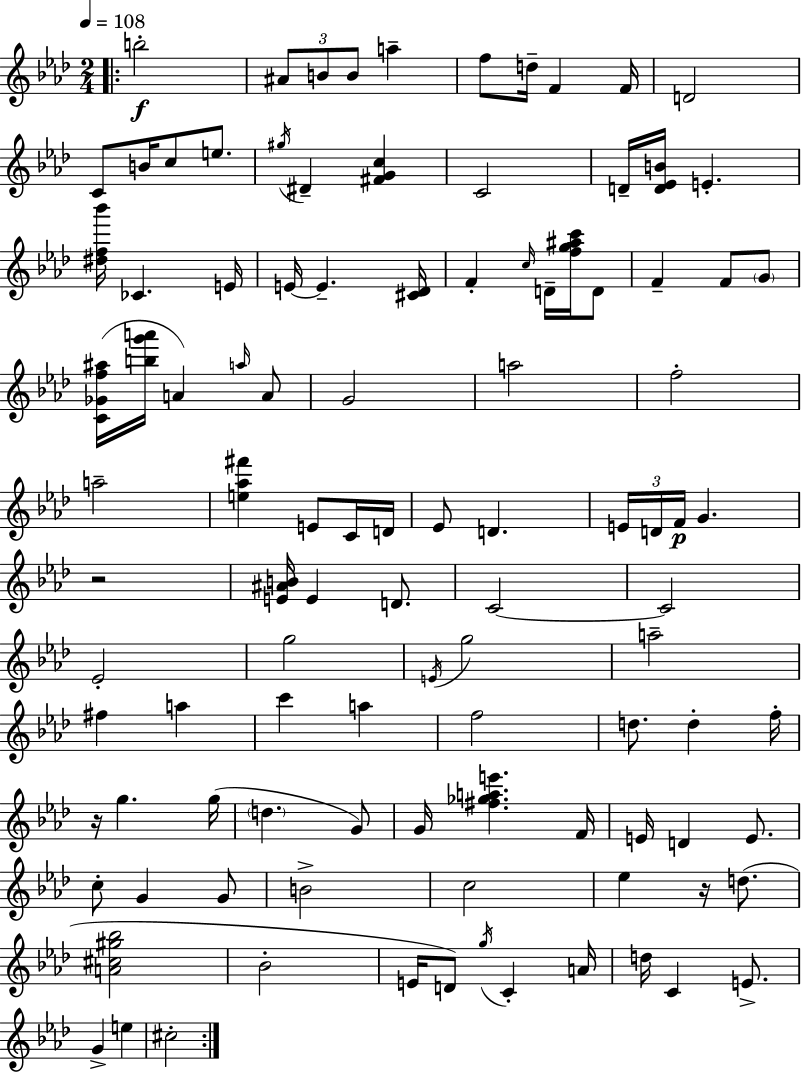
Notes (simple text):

B5/h 3(A#4/e B4/e B4/e) A5/q F5/e D5/s F4/q F4/s D4/h C4/e B4/s C5/e E5/e. {G#5/s} D#4/q [F#4,G4,C5]/q C4/h D4/s [D4,Eb4,B4]/s E4/q. [D#5,F5,Bb6]/s Cb4/q. E4/s E4/s E4/q. [C#4,Db4]/s F4/q {C5/s} D4/s [F5,G5,A#5,C6]/s D4/e F4/q F4/e G4/e [C4,Gb4,F5,A#5]/s [B5,G6,A6]/s A4/q {A5/s} A4/e G4/h A5/h F5/h A5/h [E5,Ab5,F#6]/q E4/e C4/s D4/s Eb4/e D4/q. 3(E4/s D4/s F4/s) G4/q. R/h [E4,A#4,B4]/s E4/q D4/e. C4/h C4/h Eb4/h G5/h {E4/s} G5/h A5/h F#5/q A5/q C6/q A5/q F5/h D5/e. D5/q F5/s R/s G5/q. G5/s D5/q. G4/e G4/s [F#5,Gb5,A5,E6]/q. F4/s E4/s D4/q E4/e. C5/e G4/q G4/e B4/h C5/h Eb5/q R/s D5/e. [A4,C#5,G#5,Bb5]/h Bb4/h E4/s D4/e {G5/s} C4/q A4/s D5/s C4/q E4/e. G4/q E5/q C#5/h